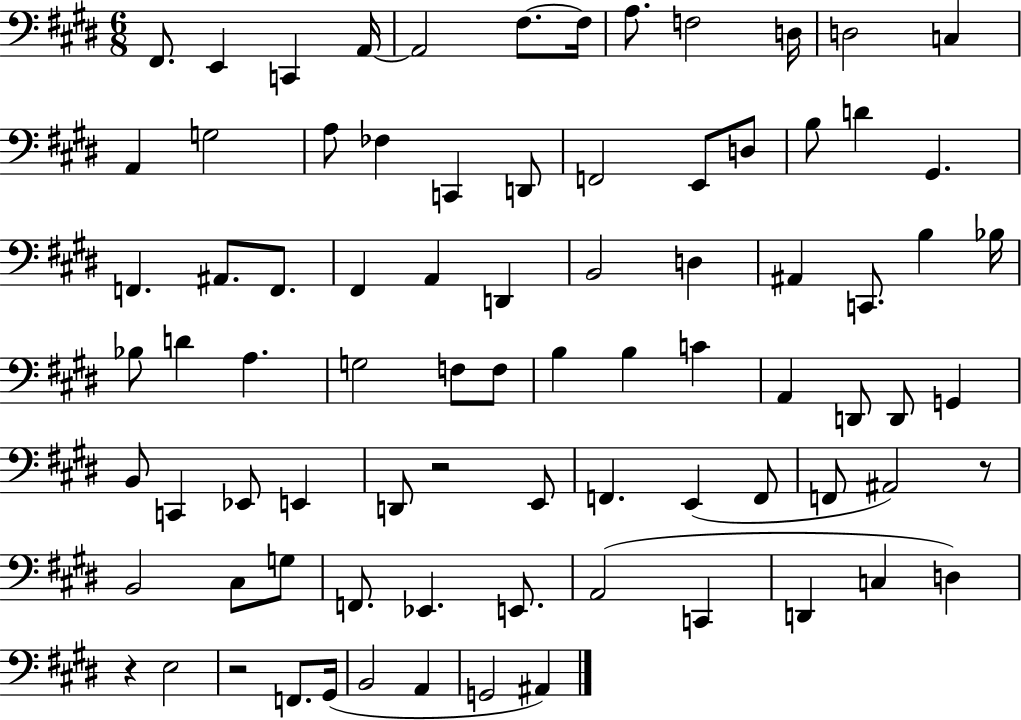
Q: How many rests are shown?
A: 4